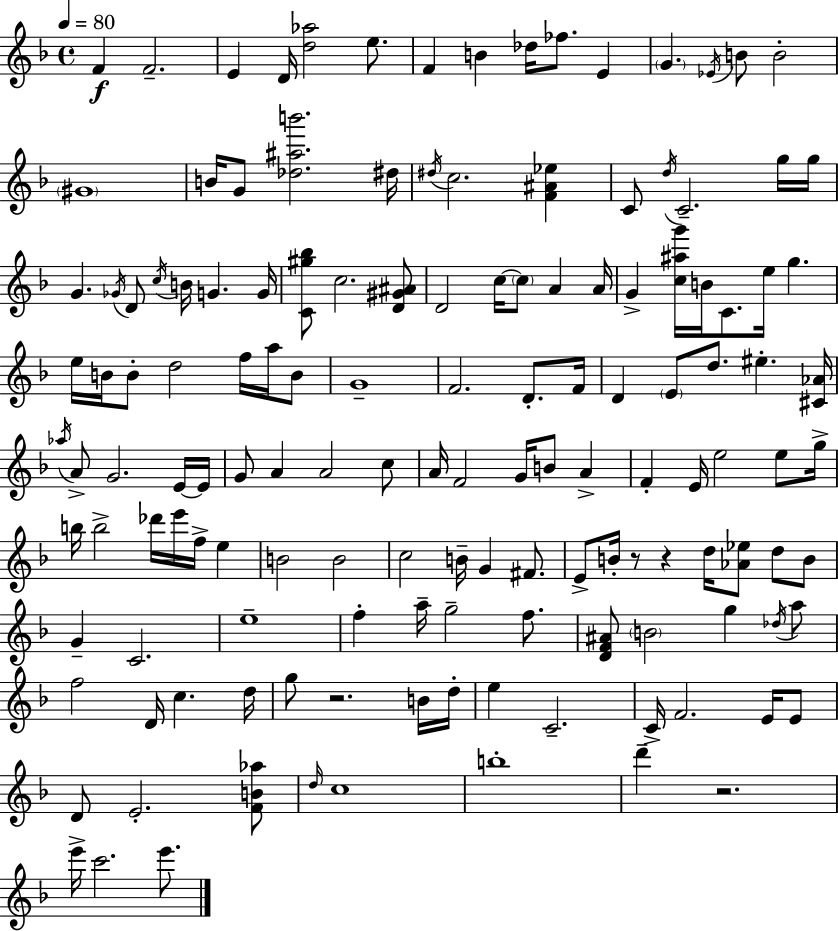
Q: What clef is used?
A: treble